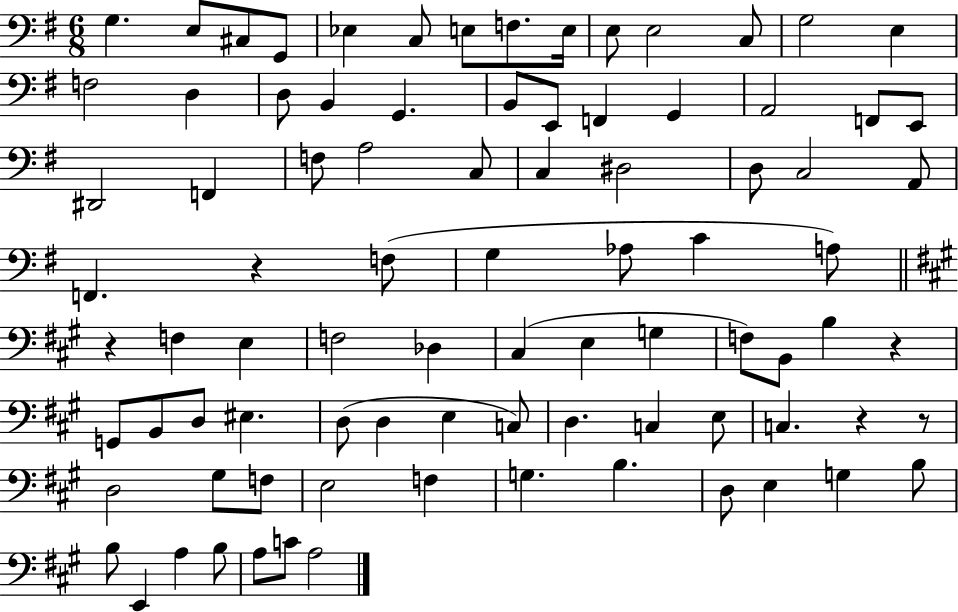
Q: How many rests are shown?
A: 5